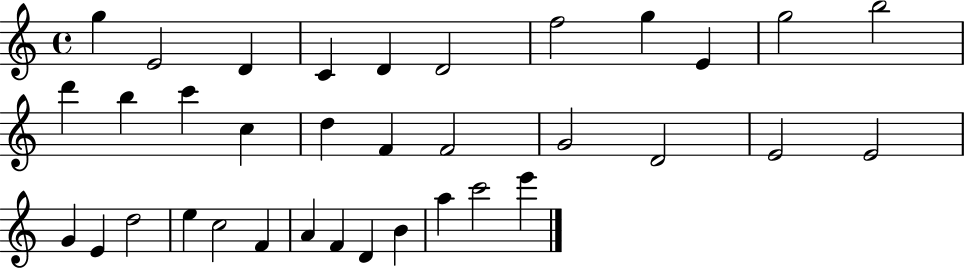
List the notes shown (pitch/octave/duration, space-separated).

G5/q E4/h D4/q C4/q D4/q D4/h F5/h G5/q E4/q G5/h B5/h D6/q B5/q C6/q C5/q D5/q F4/q F4/h G4/h D4/h E4/h E4/h G4/q E4/q D5/h E5/q C5/h F4/q A4/q F4/q D4/q B4/q A5/q C6/h E6/q